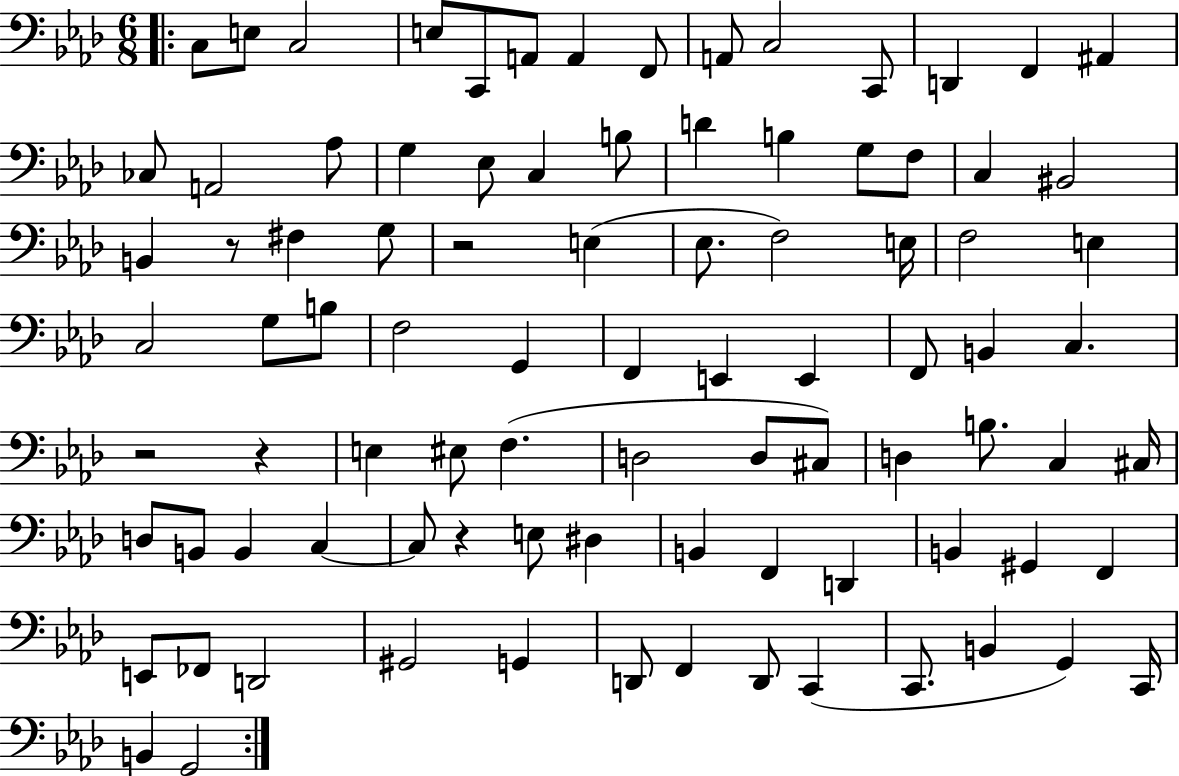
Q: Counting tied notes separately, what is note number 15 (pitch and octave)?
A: Cb3